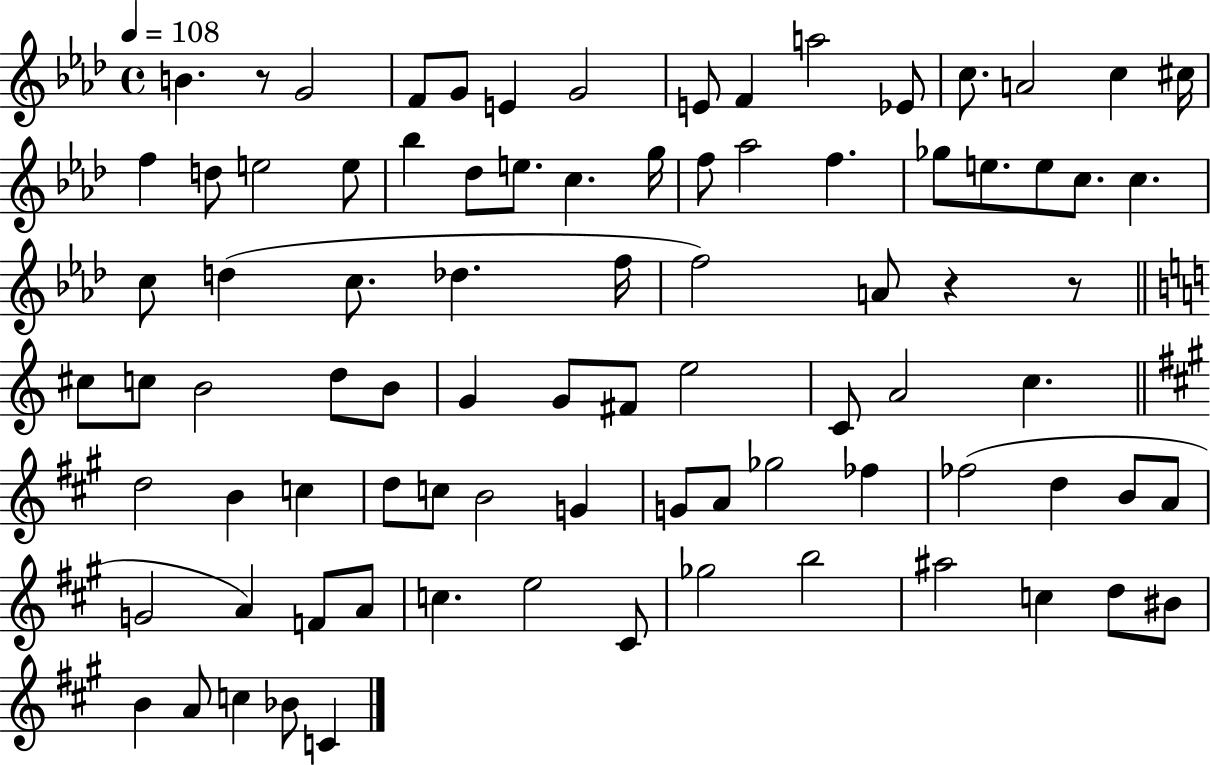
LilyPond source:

{
  \clef treble
  \time 4/4
  \defaultTimeSignature
  \key aes \major
  \tempo 4 = 108
  b'4. r8 g'2 | f'8 g'8 e'4 g'2 | e'8 f'4 a''2 ees'8 | c''8. a'2 c''4 cis''16 | \break f''4 d''8 e''2 e''8 | bes''4 des''8 e''8. c''4. g''16 | f''8 aes''2 f''4. | ges''8 e''8. e''8 c''8. c''4. | \break c''8 d''4( c''8. des''4. f''16 | f''2) a'8 r4 r8 | \bar "||" \break \key a \minor cis''8 c''8 b'2 d''8 b'8 | g'4 g'8 fis'8 e''2 | c'8 a'2 c''4. | \bar "||" \break \key a \major d''2 b'4 c''4 | d''8 c''8 b'2 g'4 | g'8 a'8 ges''2 fes''4 | fes''2( d''4 b'8 a'8 | \break g'2 a'4) f'8 a'8 | c''4. e''2 cis'8 | ges''2 b''2 | ais''2 c''4 d''8 bis'8 | \break b'4 a'8 c''4 bes'8 c'4 | \bar "|."
}